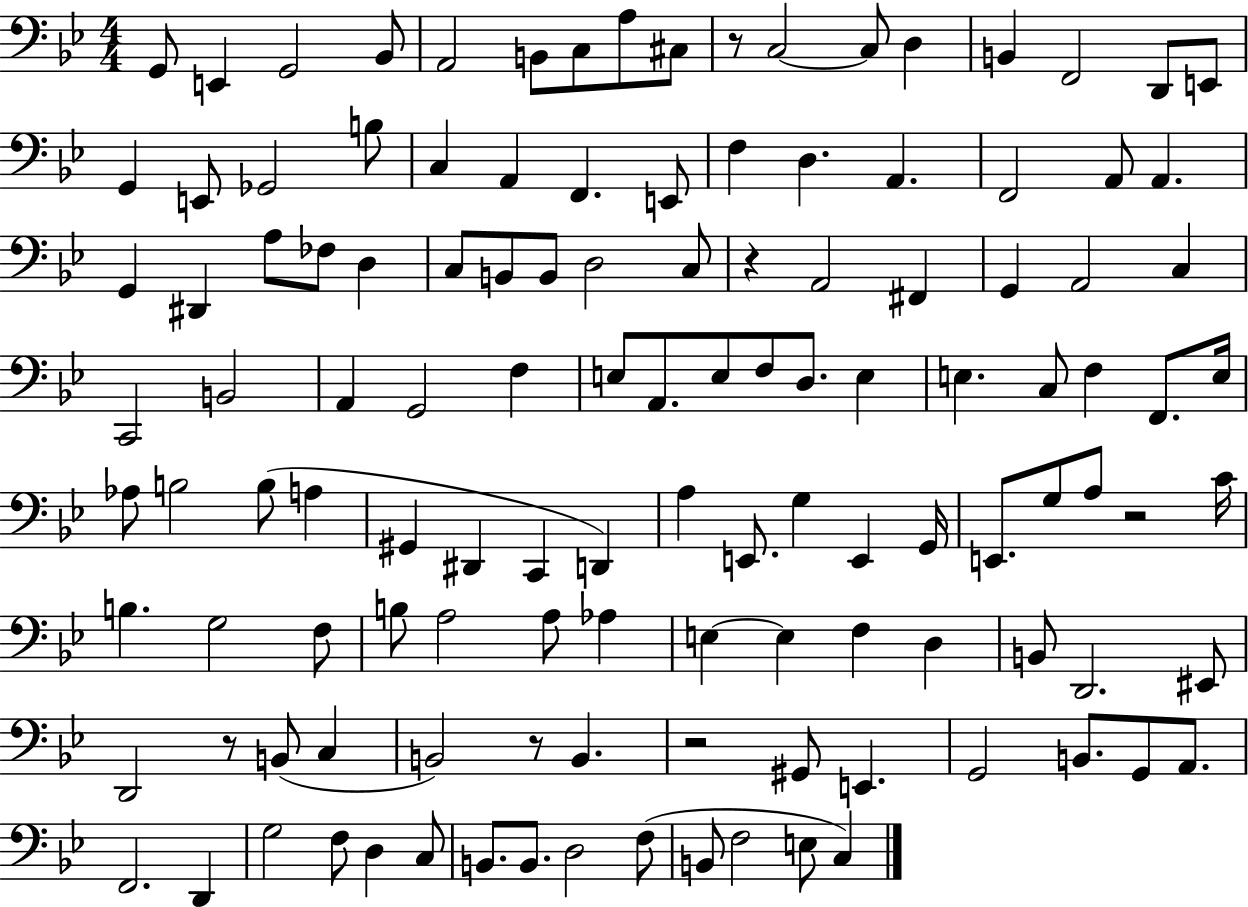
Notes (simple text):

G2/e E2/q G2/h Bb2/e A2/h B2/e C3/e A3/e C#3/e R/e C3/h C3/e D3/q B2/q F2/h D2/e E2/e G2/q E2/e Gb2/h B3/e C3/q A2/q F2/q. E2/e F3/q D3/q. A2/q. F2/h A2/e A2/q. G2/q D#2/q A3/e Fb3/e D3/q C3/e B2/e B2/e D3/h C3/e R/q A2/h F#2/q G2/q A2/h C3/q C2/h B2/h A2/q G2/h F3/q E3/e A2/e. E3/e F3/e D3/e. E3/q E3/q. C3/e F3/q F2/e. E3/s Ab3/e B3/h B3/e A3/q G#2/q D#2/q C2/q D2/q A3/q E2/e. G3/q E2/q G2/s E2/e. G3/e A3/e R/h C4/s B3/q. G3/h F3/e B3/e A3/h A3/e Ab3/q E3/q E3/q F3/q D3/q B2/e D2/h. E#2/e D2/h R/e B2/e C3/q B2/h R/e B2/q. R/h G#2/e E2/q. G2/h B2/e. G2/e A2/e. F2/h. D2/q G3/h F3/e D3/q C3/e B2/e. B2/e. D3/h F3/e B2/e F3/h E3/e C3/q